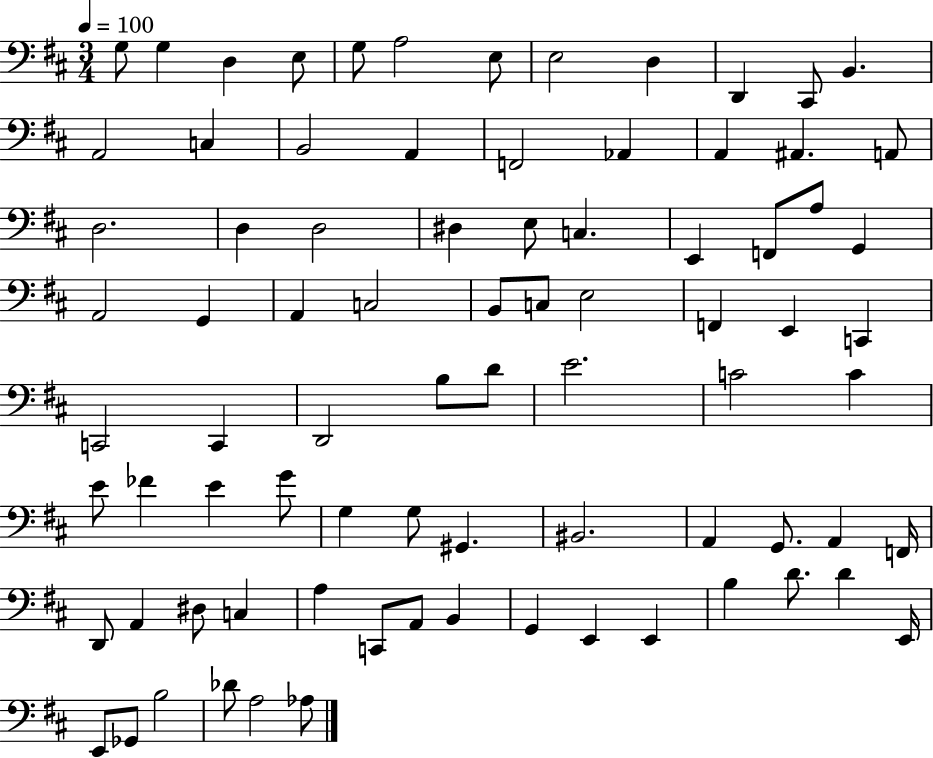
X:1
T:
M:3/4
L:1/8
Q:1/4=100
K:D clef=bass
G, G,2 D,2 E, | G, A,4 E, | E,4 D,2 | D,,2 C,, B,,3 |
A,,4 =C,2 | B,,4 A,,2 | =F,,4 _A,,2 | A,,2 ^A,,3 =A,, |
D,6 | D,2 D,4 | ^D,2 E, =C,3 | E,,2 =F,, A, G,,2 |
A,,4 G,,2 | A,,2 =C,4 | B,, =C, E,4 | =F,,2 E,,2 =C,,2 |
=C,,4 =C,,2 | D,,4 B, D | E6 | =C4 =C2 |
E _F2 E2 G | G,2 G, ^G,,3 | ^B,,6 | A,,2 G,,3/2 A,,2 =F,,/2 |
D,, A,,2 ^D, =C,2 | A,2 =C,, A,, B,,2 | G,,2 E,,2 E,,2 | B,2 D3/2 D2 E,,/2 |
E,, _G,, B,4 | _D A,4 _A, |]